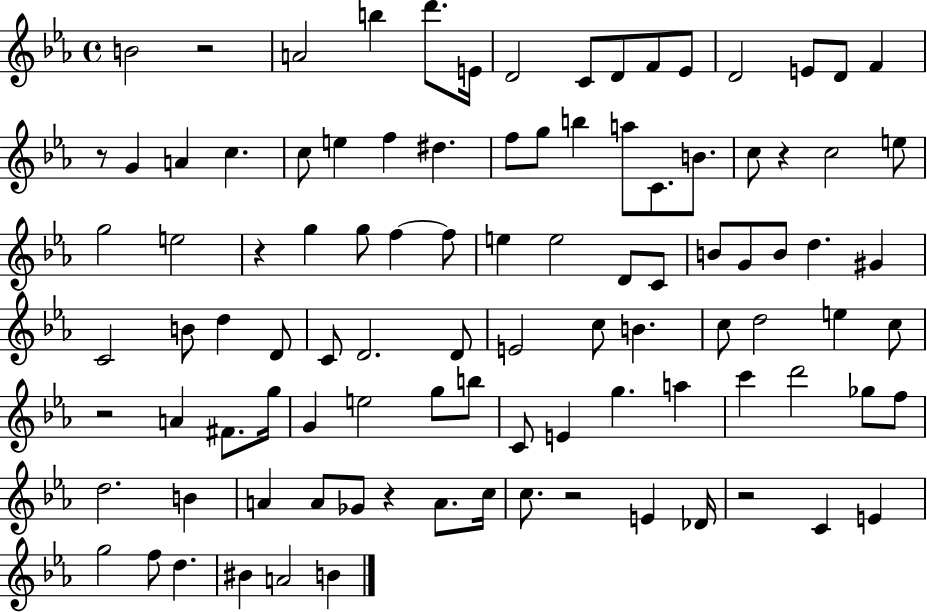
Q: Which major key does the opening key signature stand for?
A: Eb major